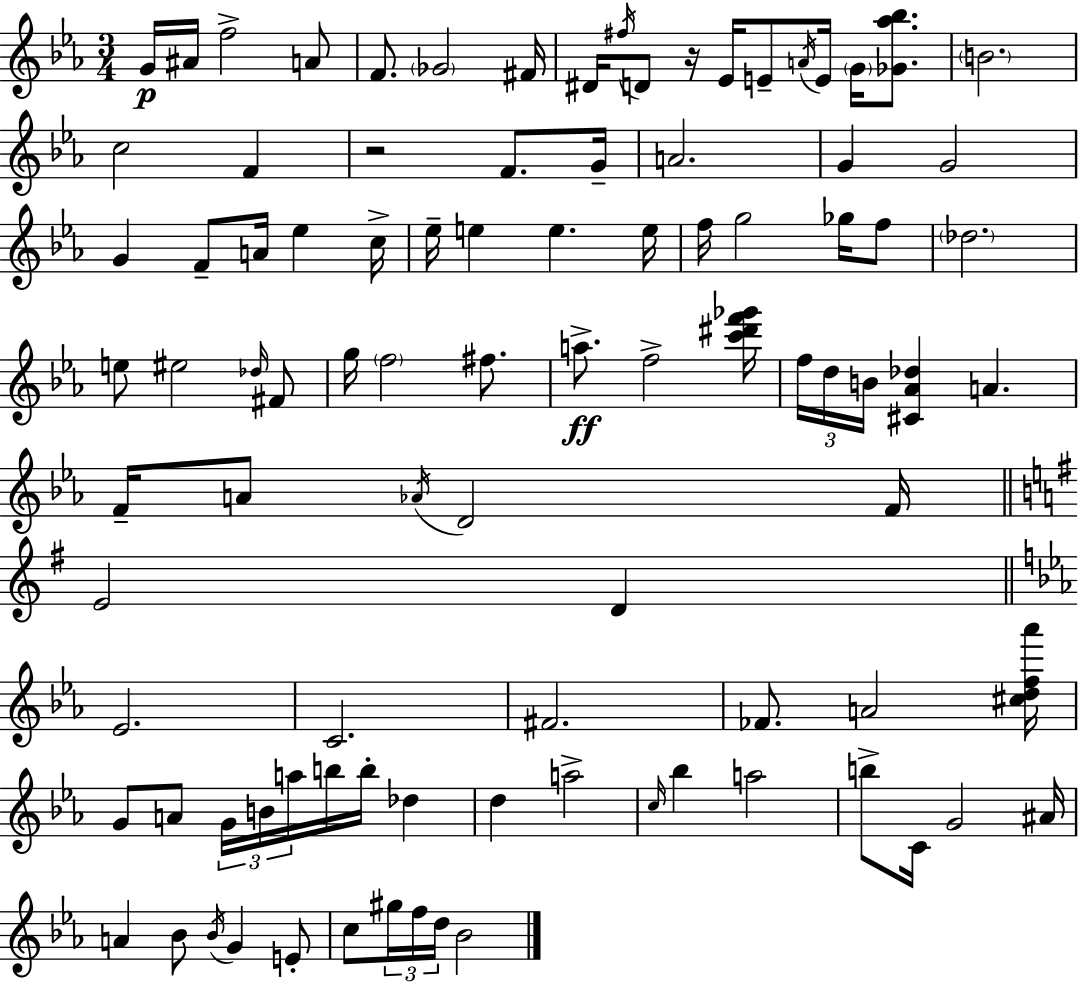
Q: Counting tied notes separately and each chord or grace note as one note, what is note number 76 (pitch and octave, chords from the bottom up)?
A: A5